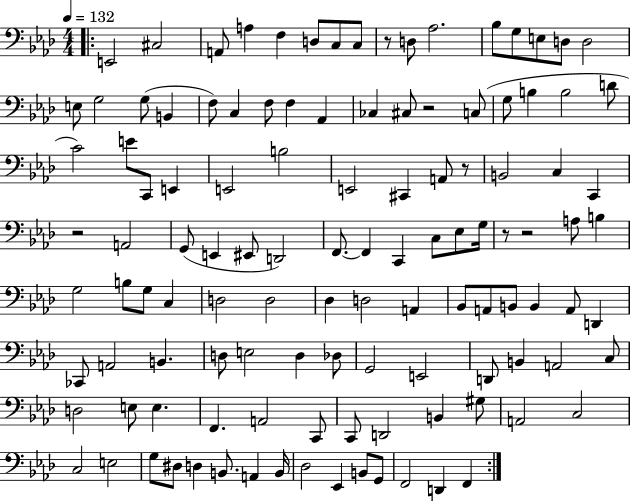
E2/h C#3/h A2/e A3/q F3/q D3/e C3/e C3/e R/e D3/e Ab3/h. Bb3/e G3/e E3/e D3/e D3/h E3/e G3/h G3/e B2/q F3/e C3/q F3/e F3/q Ab2/q Cb3/q C#3/e R/h C3/e G3/e B3/q B3/h D4/e C4/h E4/e C2/e E2/q E2/h B3/h E2/h C#2/q A2/e R/e B2/h C3/q C2/q R/h A2/h G2/e E2/q E#2/e D2/h F2/e. F2/q C2/q C3/e Eb3/e G3/s R/e R/h A3/e B3/q G3/h B3/e G3/e C3/q D3/h D3/h Db3/q D3/h A2/q Bb2/e A2/e B2/e B2/q A2/e D2/q Cb2/e A2/h B2/q. D3/e E3/h D3/q Db3/e G2/h E2/h D2/e B2/q A2/h C3/e D3/h E3/e E3/q. F2/q. A2/h C2/e C2/e D2/h B2/q G#3/e A2/h C3/h C3/h E3/h G3/e D#3/e D3/q B2/e. A2/q B2/s Db3/h Eb2/q B2/e G2/e F2/h D2/q F2/q